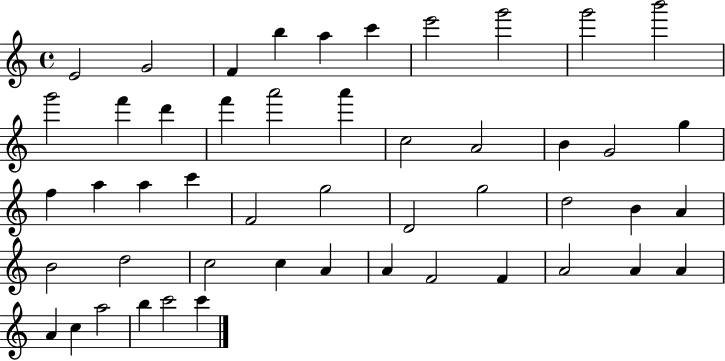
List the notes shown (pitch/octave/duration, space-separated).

E4/h G4/h F4/q B5/q A5/q C6/q E6/h G6/h G6/h B6/h G6/h F6/q D6/q F6/q A6/h A6/q C5/h A4/h B4/q G4/h G5/q F5/q A5/q A5/q C6/q F4/h G5/h D4/h G5/h D5/h B4/q A4/q B4/h D5/h C5/h C5/q A4/q A4/q F4/h F4/q A4/h A4/q A4/q A4/q C5/q A5/h B5/q C6/h C6/q